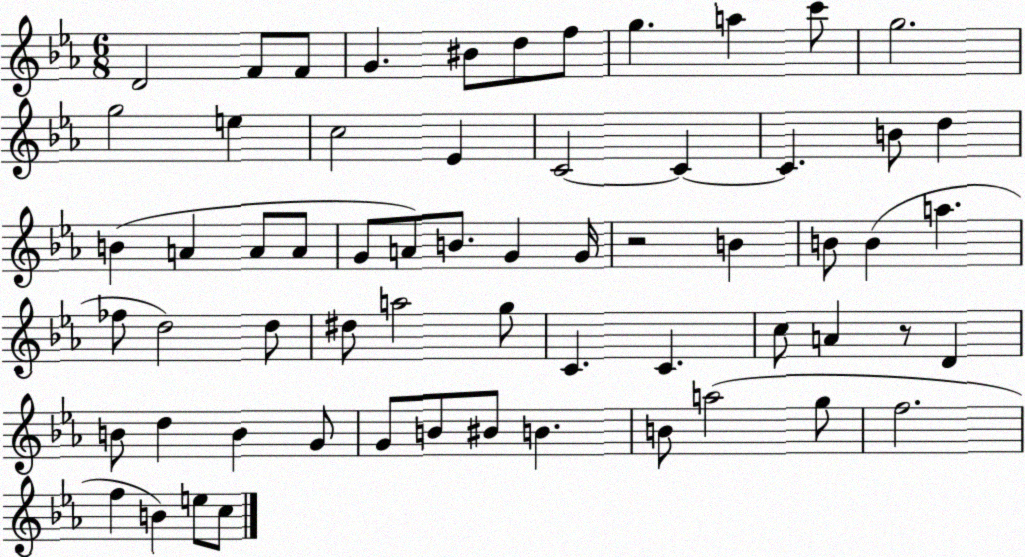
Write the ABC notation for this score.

X:1
T:
M:6/8
L:1/8
K:Eb
D4 F F | G3 ^B d f | g3 =a2 c' | g6 |
g4 =e2 | c4 E2 | C4- C2- | C3 =B d2 |
(=B2 =A2 =A =A | G =A) =B3/2 G2 G/2 | z4 =B2 | =B (=B2 =a3 |
_f d4) d | ^d =a4 g | C3 C3 | c =A2 z D2 |
=B d2 =B2 G | G =B ^B =B3 | =B (=a4 g | f6 |
f2 =B2) =e c |]